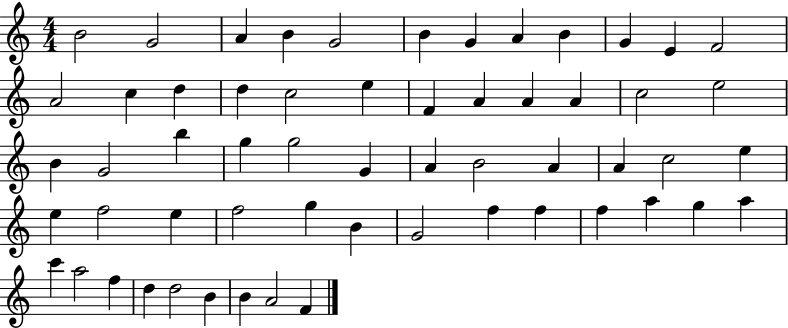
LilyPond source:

{
  \clef treble
  \numericTimeSignature
  \time 4/4
  \key c \major
  b'2 g'2 | a'4 b'4 g'2 | b'4 g'4 a'4 b'4 | g'4 e'4 f'2 | \break a'2 c''4 d''4 | d''4 c''2 e''4 | f'4 a'4 a'4 a'4 | c''2 e''2 | \break b'4 g'2 b''4 | g''4 g''2 g'4 | a'4 b'2 a'4 | a'4 c''2 e''4 | \break e''4 f''2 e''4 | f''2 g''4 b'4 | g'2 f''4 f''4 | f''4 a''4 g''4 a''4 | \break c'''4 a''2 f''4 | d''4 d''2 b'4 | b'4 a'2 f'4 | \bar "|."
}